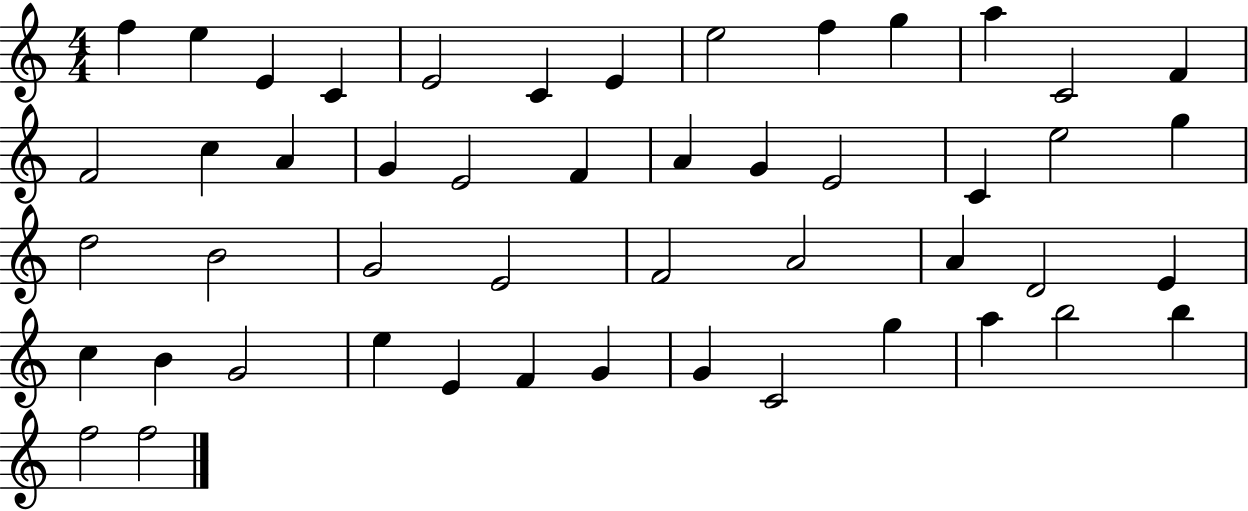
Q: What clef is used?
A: treble